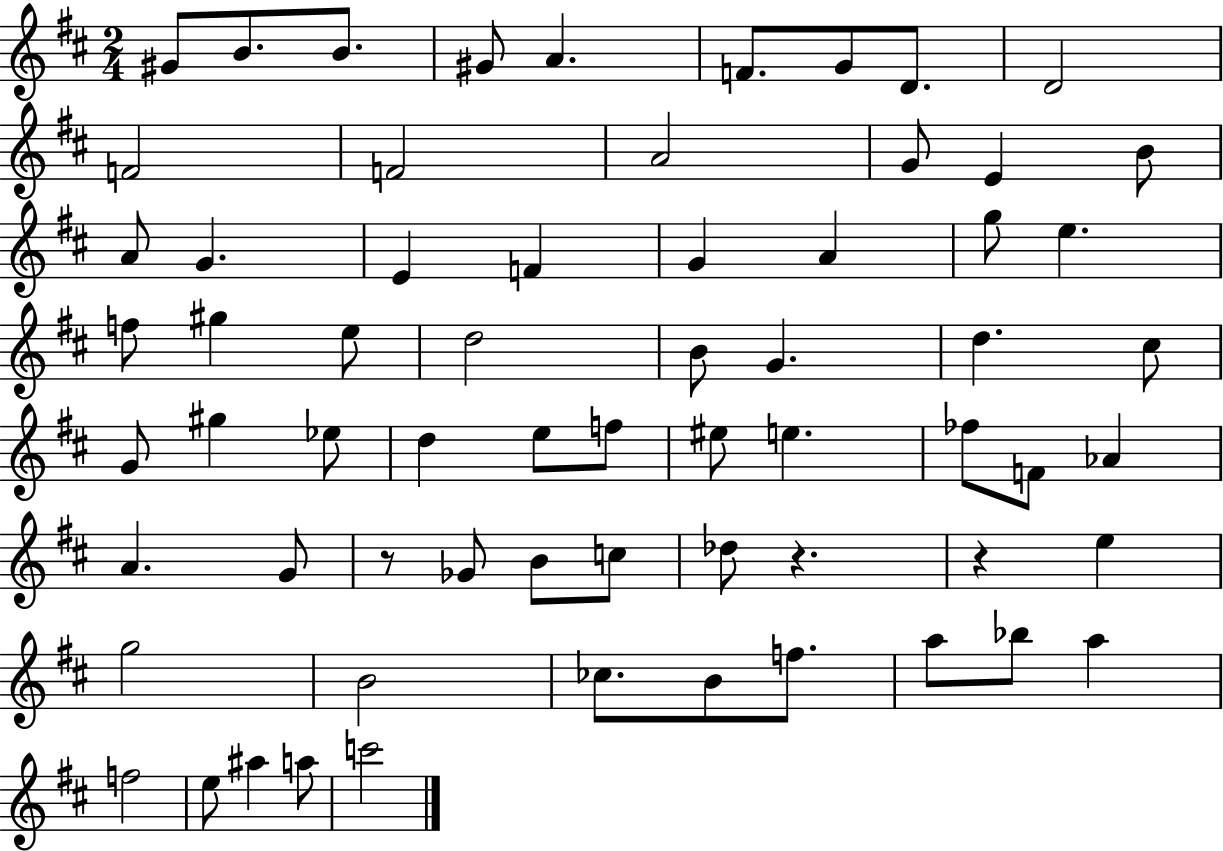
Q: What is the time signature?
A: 2/4